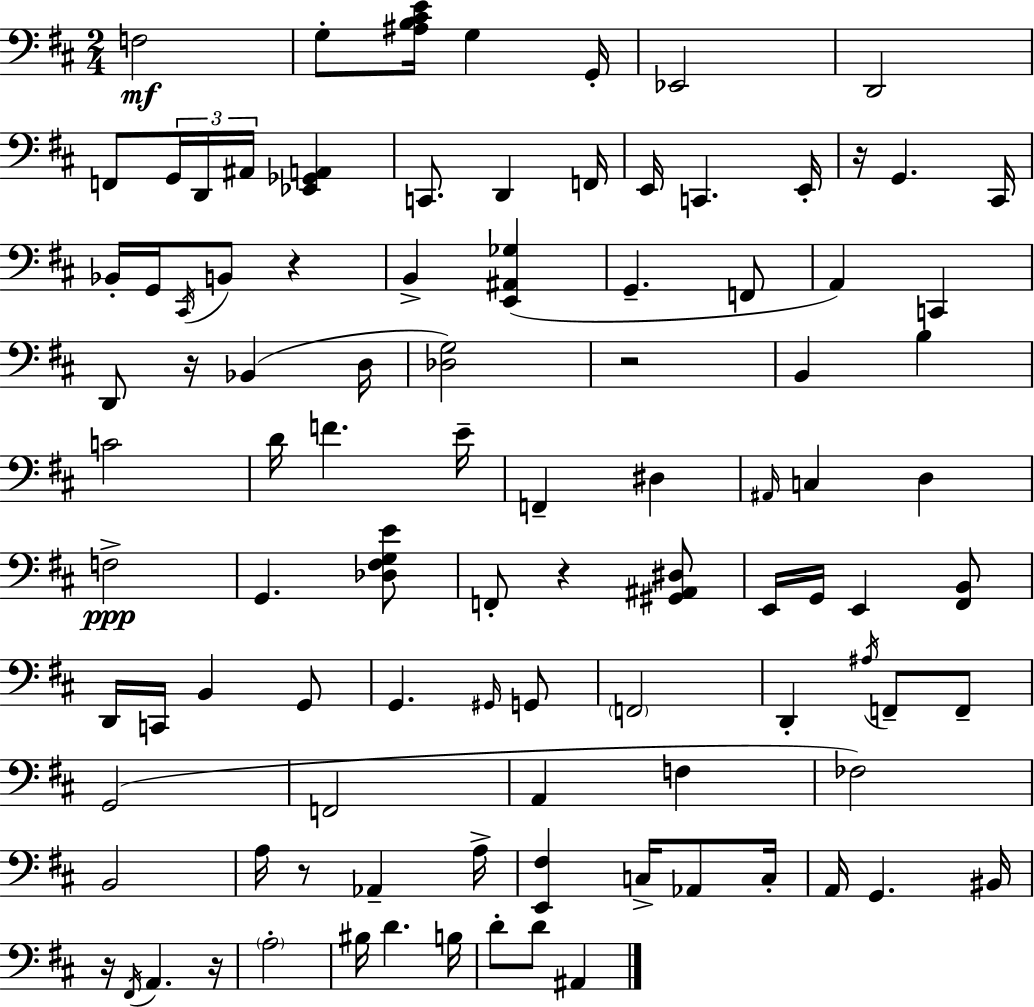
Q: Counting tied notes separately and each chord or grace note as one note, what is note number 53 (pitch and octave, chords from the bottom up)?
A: E2